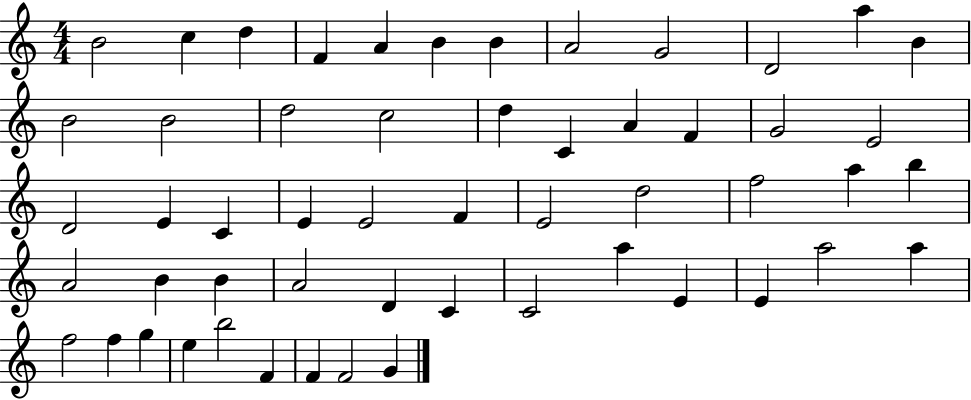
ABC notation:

X:1
T:
M:4/4
L:1/8
K:C
B4 c2 d2 | F2 A2 B2 B2 | A4 G4 | D4 a2 B2 |
B4 B4 | d4 c4 | d2 C2 A2 F2 | G4 E4 |
D4 E2 C2 | E2 E4 F2 | E4 d4 | f4 a2 b2 |
A4 B2 B2 | A4 D2 C2 | C4 a2 E2 | E2 a4 a2 |
f4 f2 g2 | e2 b4 F2 | F2 F4 G2 |]